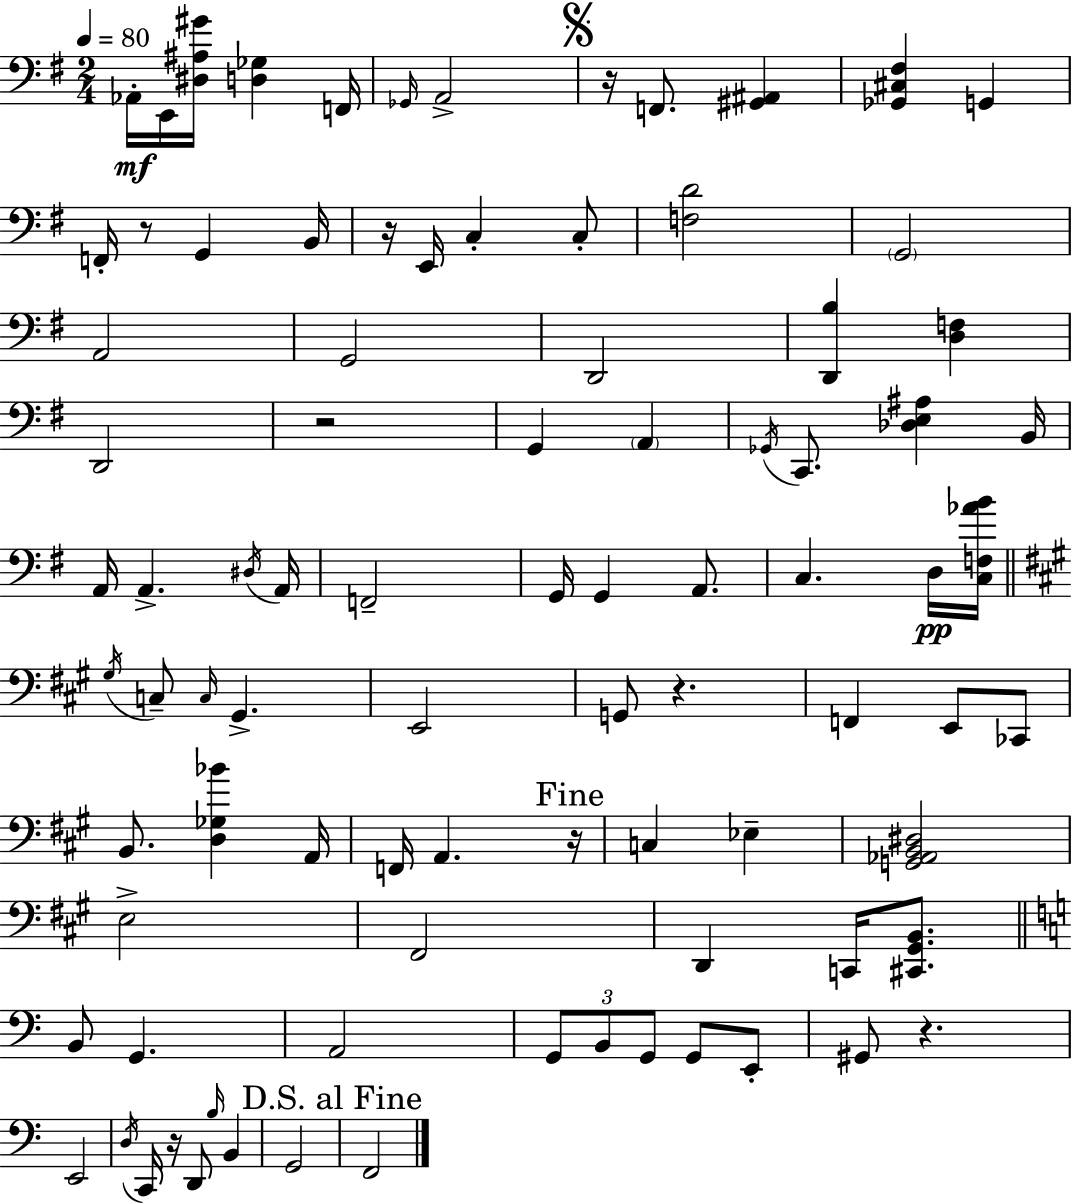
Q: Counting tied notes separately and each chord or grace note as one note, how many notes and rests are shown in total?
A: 89